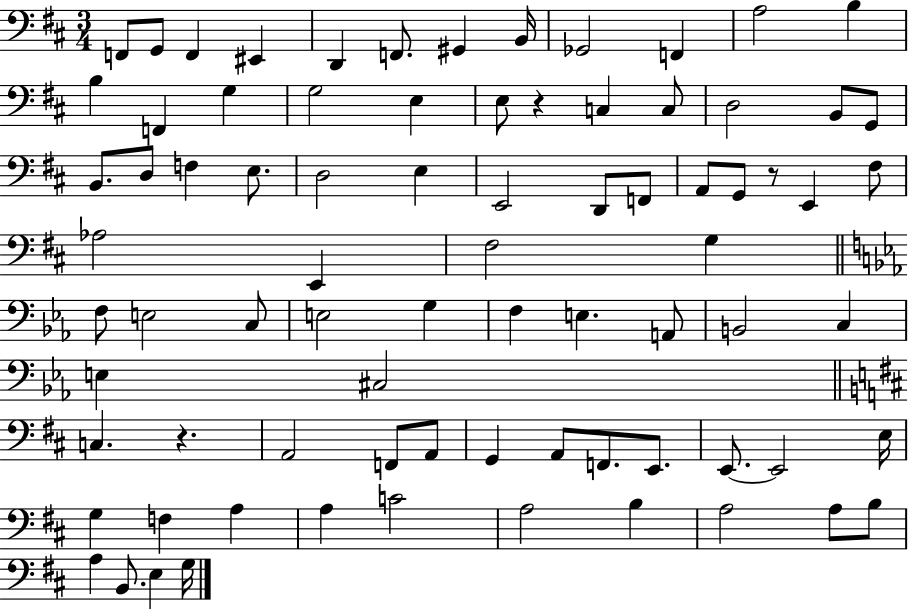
F2/e G2/e F2/q E#2/q D2/q F2/e. G#2/q B2/s Gb2/h F2/q A3/h B3/q B3/q F2/q G3/q G3/h E3/q E3/e R/q C3/q C3/e D3/h B2/e G2/e B2/e. D3/e F3/q E3/e. D3/h E3/q E2/h D2/e F2/e A2/e G2/e R/e E2/q F#3/e Ab3/h E2/q F#3/h G3/q F3/e E3/h C3/e E3/h G3/q F3/q E3/q. A2/e B2/h C3/q E3/q C#3/h C3/q. R/q. A2/h F2/e A2/e G2/q A2/e F2/e. E2/e. E2/e. E2/h E3/s G3/q F3/q A3/q A3/q C4/h A3/h B3/q A3/h A3/e B3/e A3/q B2/e. E3/q G3/s